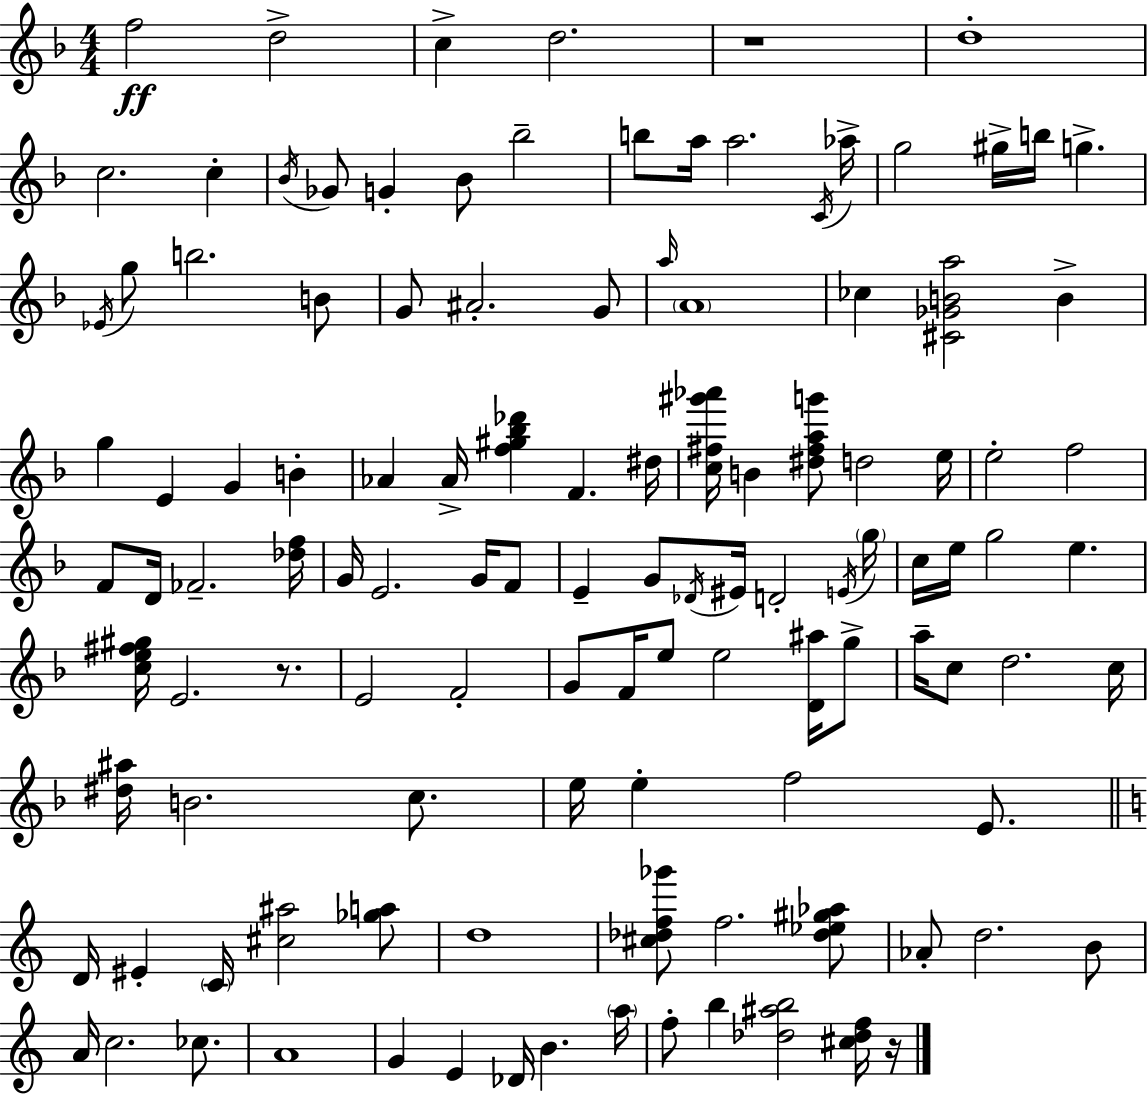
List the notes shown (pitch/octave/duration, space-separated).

F5/h D5/h C5/q D5/h. R/w D5/w C5/h. C5/q {Bb4/s} Gb4/e G4/q Bb4/e Bb5/h B5/e A5/s A5/h. {C4/s} Ab5/s G5/h G#5/s B5/s G5/q. {Eb4/s} G5/e B5/h. B4/e G4/e A#4/h. G4/e {A5/s} A4/w Cb5/q [C#4,Gb4,B4,A5]/h B4/q G5/q E4/q G4/q B4/q Ab4/q Ab4/s [F5,G#5,Bb5,Db6]/q F4/q. D#5/s [C5,F#5,G#6,Ab6]/s B4/q [D#5,F#5,A5,G6]/e D5/h E5/s E5/h F5/h F4/e D4/s Fb4/h. [Db5,F5]/s G4/s E4/h. G4/s F4/e E4/q G4/e {Db4/s} E#4/s D4/h {E4/s} G5/s C5/s E5/s G5/h E5/q. [C5,E5,F#5,G#5]/s E4/h. R/e. E4/h F4/h G4/e F4/s E5/e E5/h [D4,A#5]/s G5/e A5/s C5/e D5/h. C5/s [D#5,A#5]/s B4/h. C5/e. E5/s E5/q F5/h E4/e. D4/s E#4/q C4/s [C#5,A#5]/h [Gb5,A5]/e D5/w [C#5,Db5,F5,Gb6]/e F5/h. [Db5,Eb5,G#5,Ab5]/e Ab4/e D5/h. B4/e A4/s C5/h. Cb5/e. A4/w G4/q E4/q Db4/s B4/q. A5/s F5/e B5/q [Db5,A#5,B5]/h [C#5,Db5,F5]/s R/s